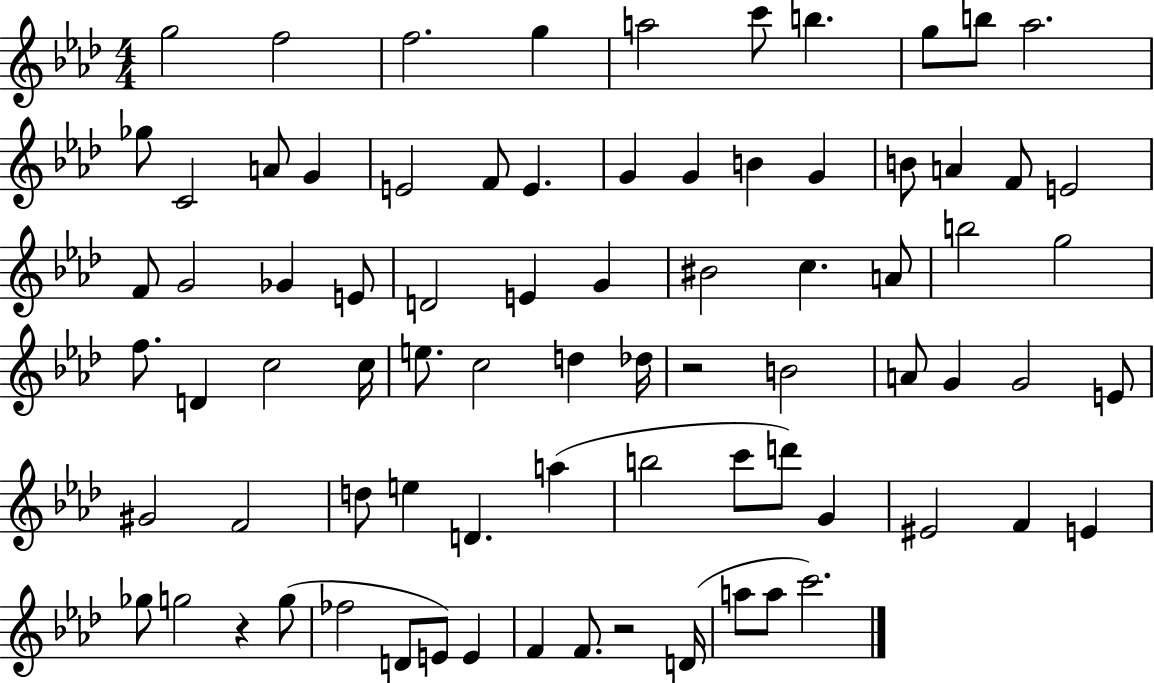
G5/h F5/h F5/h. G5/q A5/h C6/e B5/q. G5/e B5/e Ab5/h. Gb5/e C4/h A4/e G4/q E4/h F4/e E4/q. G4/q G4/q B4/q G4/q B4/e A4/q F4/e E4/h F4/e G4/h Gb4/q E4/e D4/h E4/q G4/q B#4/h C5/q. A4/e B5/h G5/h F5/e. D4/q C5/h C5/s E5/e. C5/h D5/q Db5/s R/h B4/h A4/e G4/q G4/h E4/e G#4/h F4/h D5/e E5/q D4/q. A5/q B5/h C6/e D6/e G4/q E#4/h F4/q E4/q Gb5/e G5/h R/q G5/e Fb5/h D4/e E4/e E4/q F4/q F4/e. R/h D4/s A5/e A5/e C6/h.